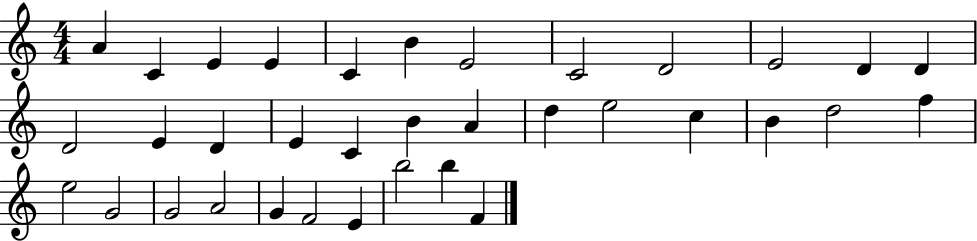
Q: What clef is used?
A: treble